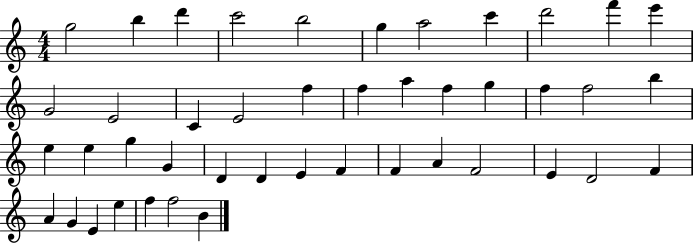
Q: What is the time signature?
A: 4/4